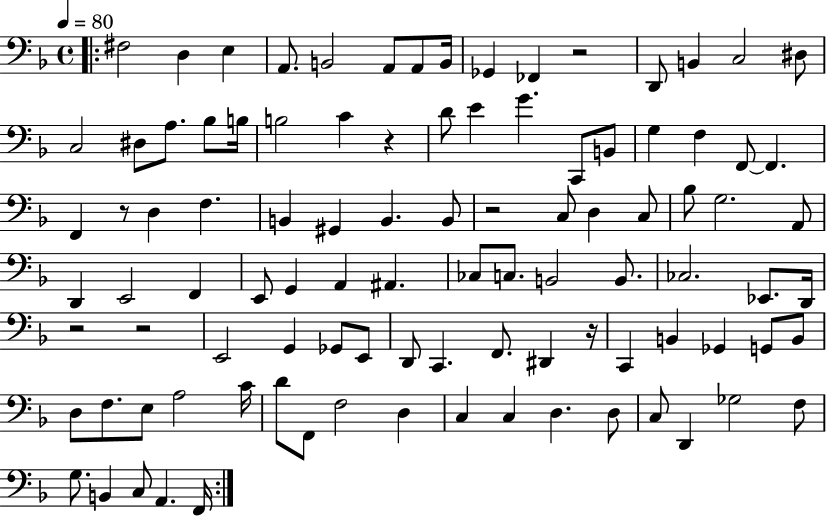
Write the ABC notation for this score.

X:1
T:
M:C
L:1/8
Q:1/4=80
K:F clef=bass
|: ^F,4 D,2 E,2 | A,,3/2 =B,,4 A,, A,, =B,,/2 | _G,,2 _F,,2 z4 | D,, =B,,2 C,4 ^D, |
C,4 ^D, A,3/2 B, =B,/2 | =B,4 C2 z2 | D E2 G3 C,, =B,, | G,2 F,2 F,,- F,,3 |
F,,2 z D,2 F,3 | =B,,2 ^G,,2 =B,,3 =B,, | z4 C, D,2 C, | B, G,6 A,, |
D,,2 E,,4 F,,2 | E,, G,,2 A,,2 ^A,,3 | _C, =C,3/2 =B,,4 =B,,3/2 | _C,6 _E,,3/2 D,,/2 |
z4 z4 | E,,4 G,,2 _G,, E,, | D,, C,,3 F,,3/2 ^D,,2 z/2 | C,,2 =B,,2 _G,,2 =G,, =B,, |
D, F,3/2 E, A,4 C/2 | D F,, F,4 D,2 | C,2 C,2 D,3 D, | C, D,,2 _G,4 F, |
G,3/2 =B,,2 C, A,,3 F,,/2 :|